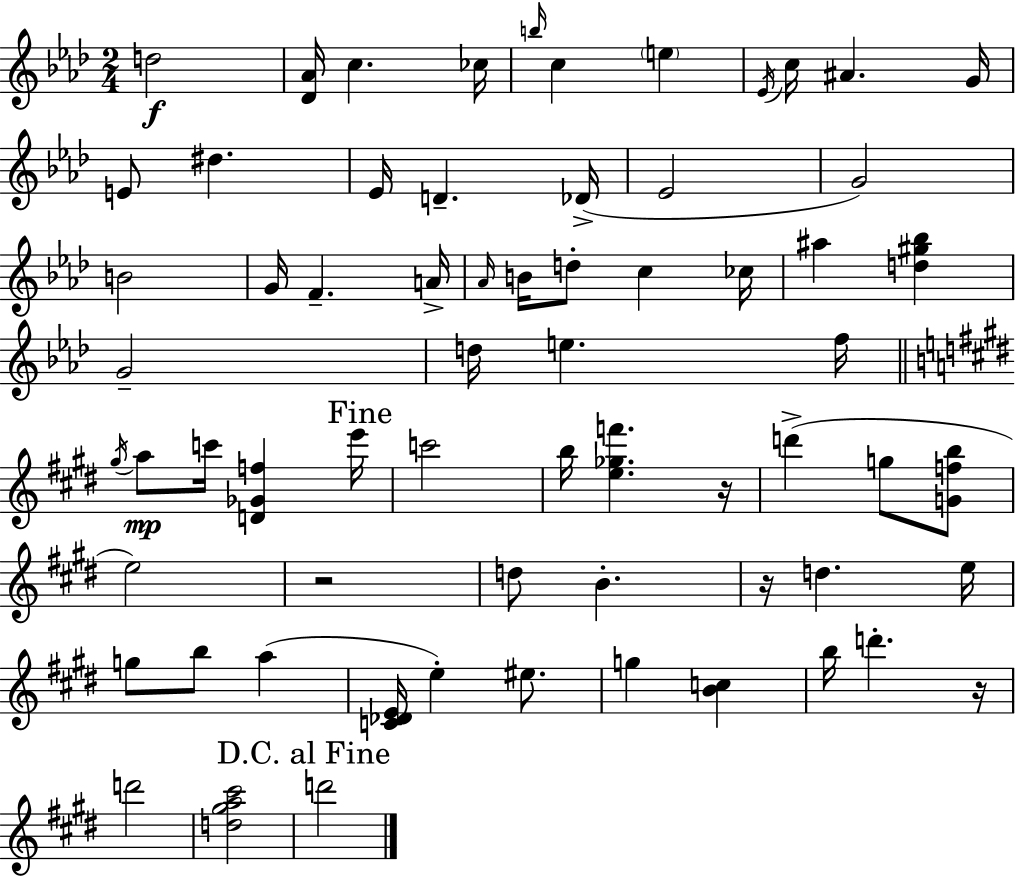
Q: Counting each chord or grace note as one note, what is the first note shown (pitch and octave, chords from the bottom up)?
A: D5